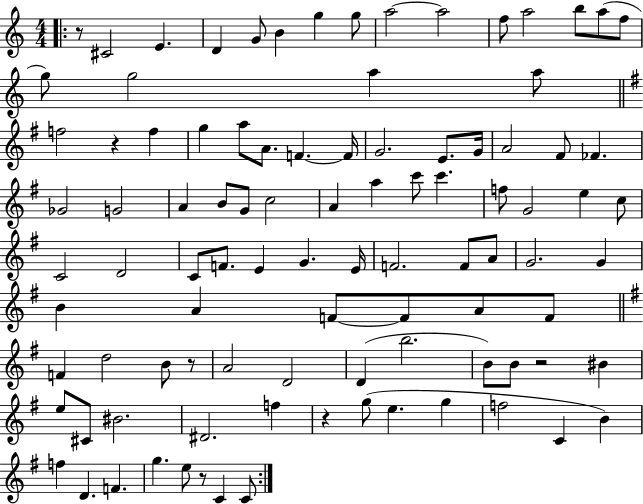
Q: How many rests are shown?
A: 6